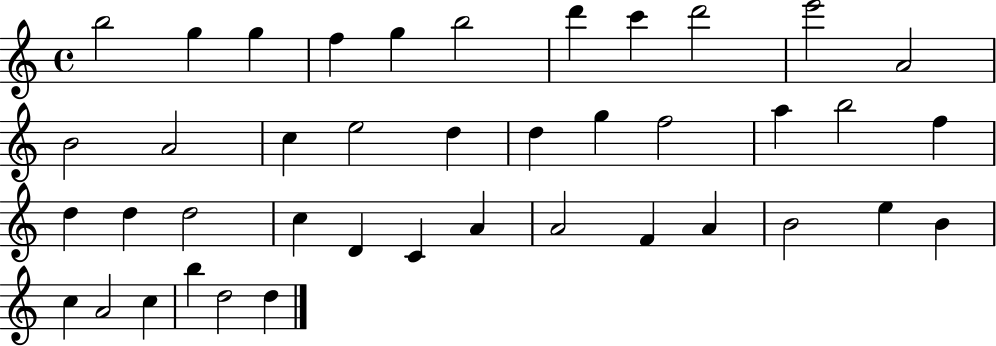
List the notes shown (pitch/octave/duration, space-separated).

B5/h G5/q G5/q F5/q G5/q B5/h D6/q C6/q D6/h E6/h A4/h B4/h A4/h C5/q E5/h D5/q D5/q G5/q F5/h A5/q B5/h F5/q D5/q D5/q D5/h C5/q D4/q C4/q A4/q A4/h F4/q A4/q B4/h E5/q B4/q C5/q A4/h C5/q B5/q D5/h D5/q